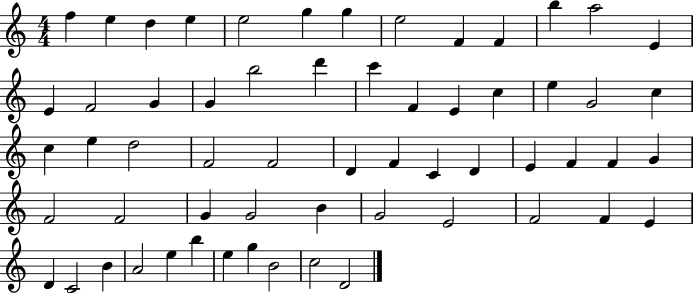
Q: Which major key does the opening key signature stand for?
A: C major